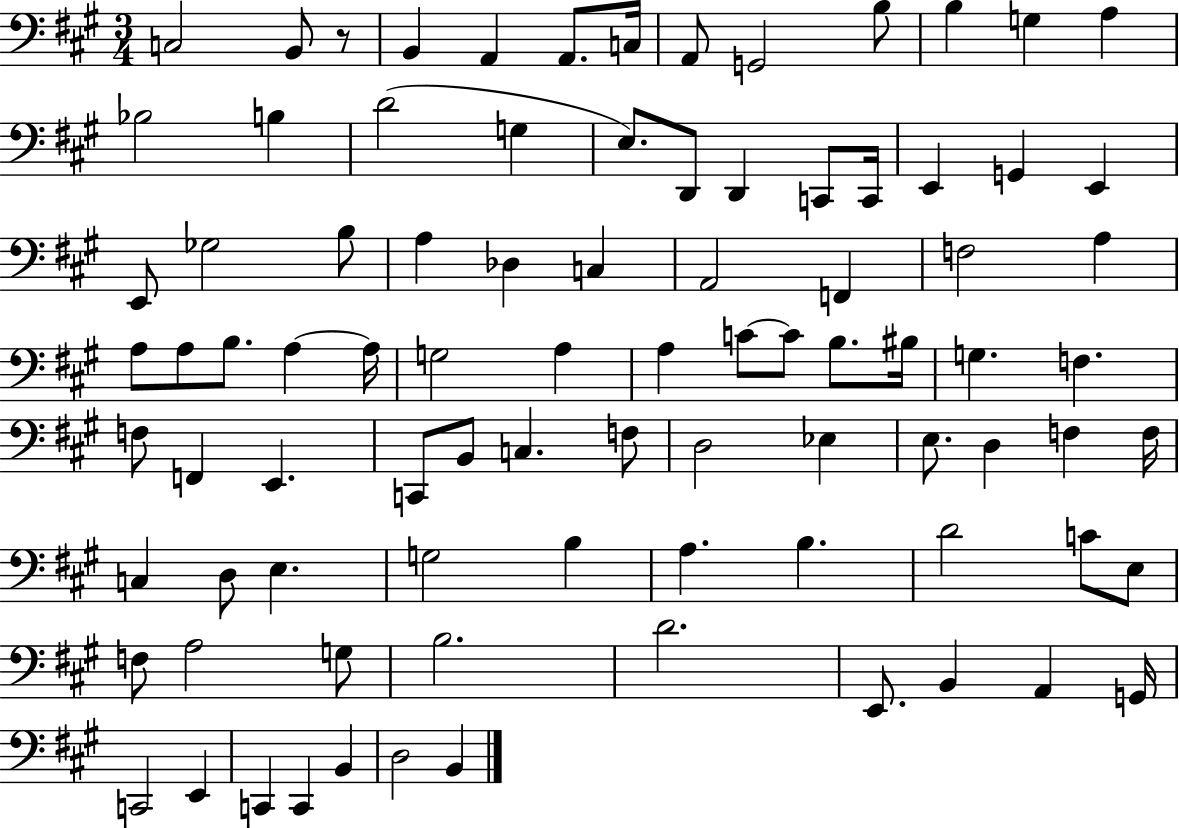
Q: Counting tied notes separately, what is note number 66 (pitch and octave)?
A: B3